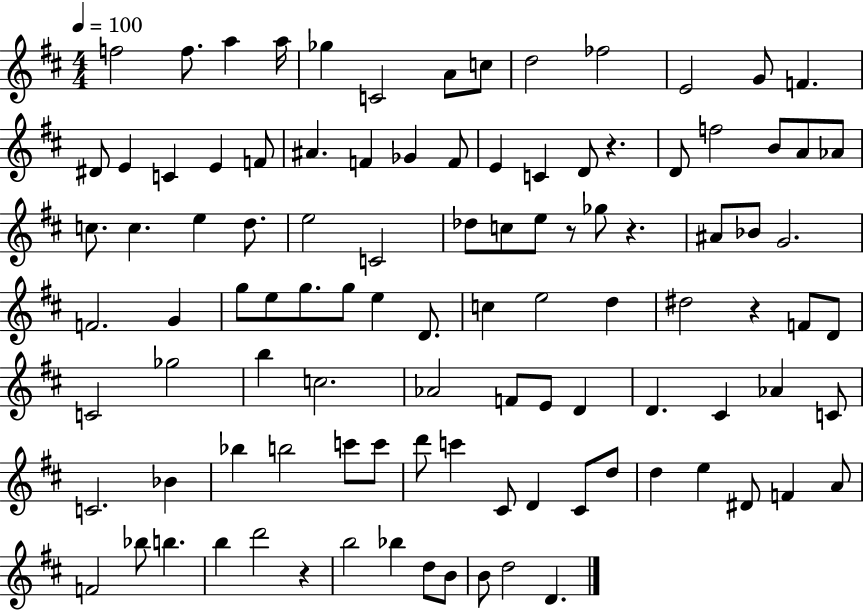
X:1
T:
M:4/4
L:1/8
Q:1/4=100
K:D
=f4 =f3/2 a2 a/2 | _g2 =C4 A =c | d4 _f4 | E4 G =F3 |
^D E2 =C2 E2 =F | ^A3 =F2 _G2 =F | E2 =C2 D z3 | D =f4 B A _A |
=c3/2 =c3 e2 d3/2 | e4 =C4 | _d =c e z _g z3 | ^A _B G6 |
=F6 G2 | g e g3/2 g e2 D3/2 | =c2 e4 d2 | ^d4 z2 =F =D |
=C4 _g4 | b2 =c6 | _A4 =F E D2 | D3 C2 _A2 =C |
=C6 _B2 | _b2 =b4 =c' =c' | d' =c'2 ^C D2 ^C d | d2 e2 ^D =F2 A |
=F4 _b =b3 | b2 d'4 z2 | b4 _b2 d =B | B d4 D3 |]